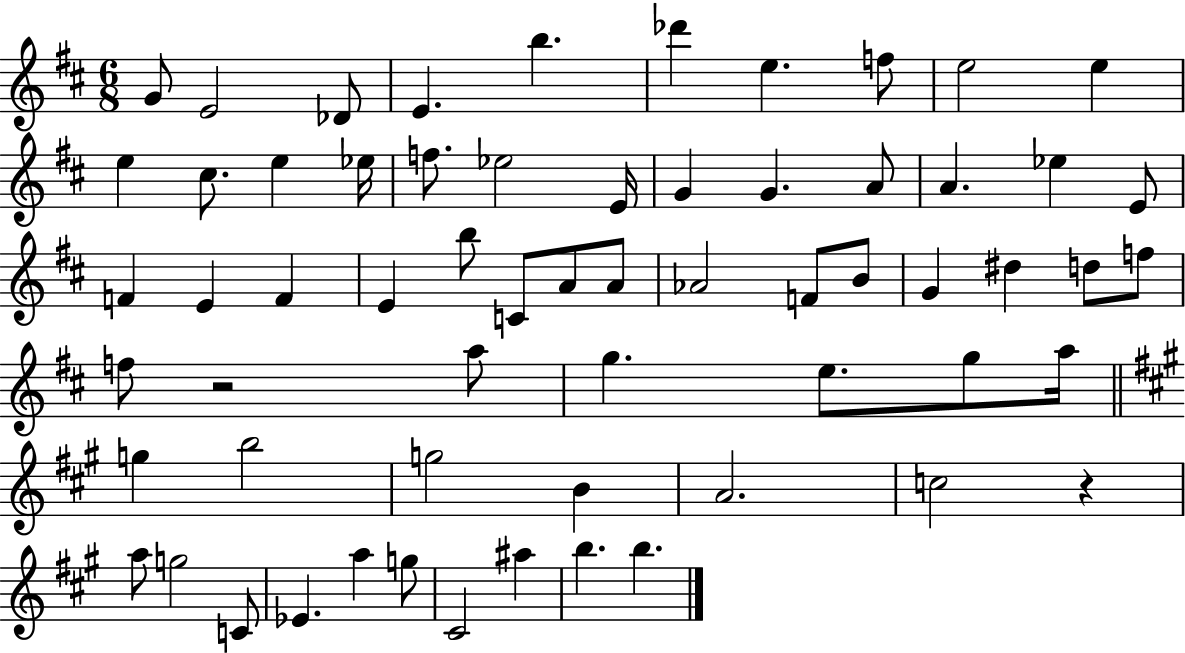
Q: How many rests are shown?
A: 2